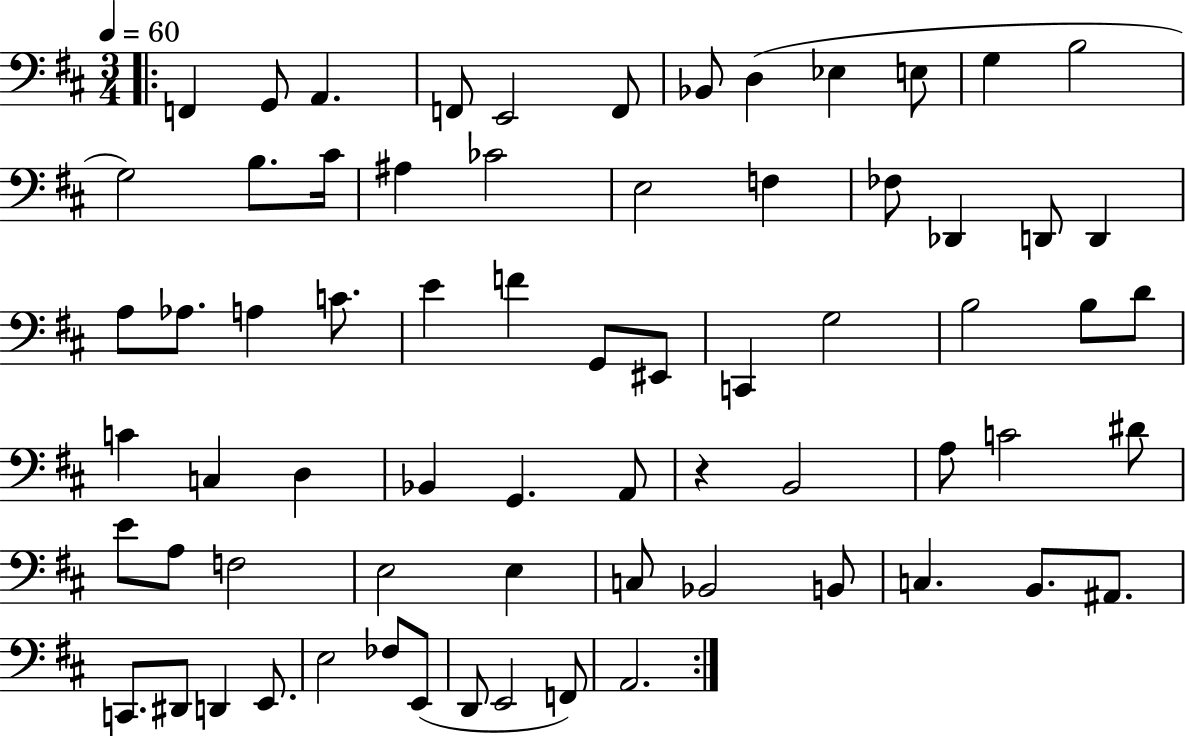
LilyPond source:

{
  \clef bass
  \numericTimeSignature
  \time 3/4
  \key d \major
  \tempo 4 = 60
  \repeat volta 2 { \bar ".|:" f,4 g,8 a,4. | f,8 e,2 f,8 | bes,8 d4( ees4 e8 | g4 b2 | \break g2) b8. cis'16 | ais4 ces'2 | e2 f4 | fes8 des,4 d,8 d,4 | \break a8 aes8. a4 c'8. | e'4 f'4 g,8 eis,8 | c,4 g2 | b2 b8 d'8 | \break c'4 c4 d4 | bes,4 g,4. a,8 | r4 b,2 | a8 c'2 dis'8 | \break e'8 a8 f2 | e2 e4 | c8 bes,2 b,8 | c4. b,8. ais,8. | \break c,8. dis,8 d,4 e,8. | e2 fes8 e,8( | d,8 e,2 f,8) | a,2. | \break }
}